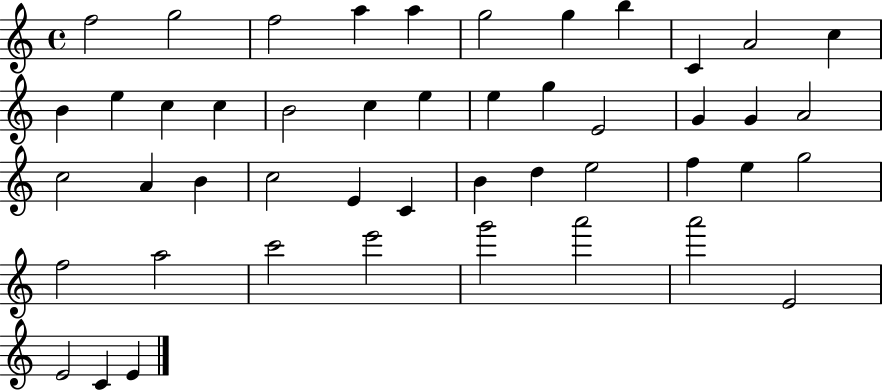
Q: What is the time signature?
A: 4/4